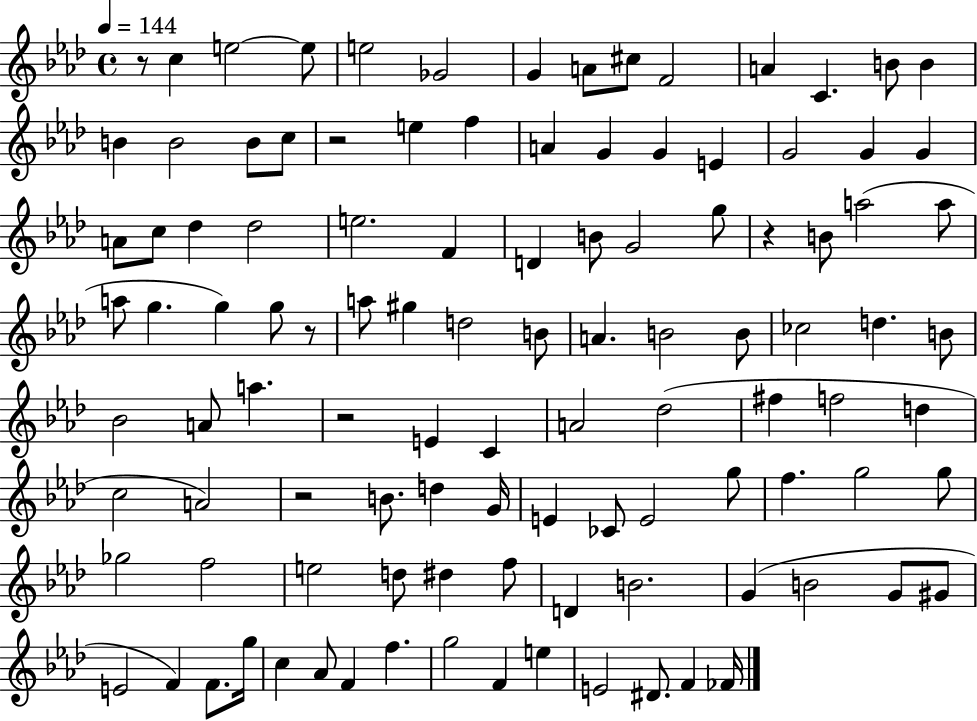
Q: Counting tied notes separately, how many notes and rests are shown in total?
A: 108